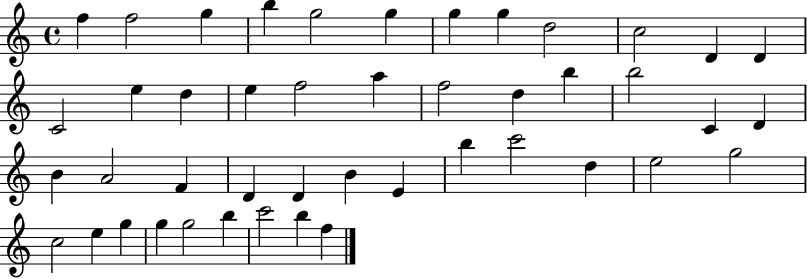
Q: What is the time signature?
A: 4/4